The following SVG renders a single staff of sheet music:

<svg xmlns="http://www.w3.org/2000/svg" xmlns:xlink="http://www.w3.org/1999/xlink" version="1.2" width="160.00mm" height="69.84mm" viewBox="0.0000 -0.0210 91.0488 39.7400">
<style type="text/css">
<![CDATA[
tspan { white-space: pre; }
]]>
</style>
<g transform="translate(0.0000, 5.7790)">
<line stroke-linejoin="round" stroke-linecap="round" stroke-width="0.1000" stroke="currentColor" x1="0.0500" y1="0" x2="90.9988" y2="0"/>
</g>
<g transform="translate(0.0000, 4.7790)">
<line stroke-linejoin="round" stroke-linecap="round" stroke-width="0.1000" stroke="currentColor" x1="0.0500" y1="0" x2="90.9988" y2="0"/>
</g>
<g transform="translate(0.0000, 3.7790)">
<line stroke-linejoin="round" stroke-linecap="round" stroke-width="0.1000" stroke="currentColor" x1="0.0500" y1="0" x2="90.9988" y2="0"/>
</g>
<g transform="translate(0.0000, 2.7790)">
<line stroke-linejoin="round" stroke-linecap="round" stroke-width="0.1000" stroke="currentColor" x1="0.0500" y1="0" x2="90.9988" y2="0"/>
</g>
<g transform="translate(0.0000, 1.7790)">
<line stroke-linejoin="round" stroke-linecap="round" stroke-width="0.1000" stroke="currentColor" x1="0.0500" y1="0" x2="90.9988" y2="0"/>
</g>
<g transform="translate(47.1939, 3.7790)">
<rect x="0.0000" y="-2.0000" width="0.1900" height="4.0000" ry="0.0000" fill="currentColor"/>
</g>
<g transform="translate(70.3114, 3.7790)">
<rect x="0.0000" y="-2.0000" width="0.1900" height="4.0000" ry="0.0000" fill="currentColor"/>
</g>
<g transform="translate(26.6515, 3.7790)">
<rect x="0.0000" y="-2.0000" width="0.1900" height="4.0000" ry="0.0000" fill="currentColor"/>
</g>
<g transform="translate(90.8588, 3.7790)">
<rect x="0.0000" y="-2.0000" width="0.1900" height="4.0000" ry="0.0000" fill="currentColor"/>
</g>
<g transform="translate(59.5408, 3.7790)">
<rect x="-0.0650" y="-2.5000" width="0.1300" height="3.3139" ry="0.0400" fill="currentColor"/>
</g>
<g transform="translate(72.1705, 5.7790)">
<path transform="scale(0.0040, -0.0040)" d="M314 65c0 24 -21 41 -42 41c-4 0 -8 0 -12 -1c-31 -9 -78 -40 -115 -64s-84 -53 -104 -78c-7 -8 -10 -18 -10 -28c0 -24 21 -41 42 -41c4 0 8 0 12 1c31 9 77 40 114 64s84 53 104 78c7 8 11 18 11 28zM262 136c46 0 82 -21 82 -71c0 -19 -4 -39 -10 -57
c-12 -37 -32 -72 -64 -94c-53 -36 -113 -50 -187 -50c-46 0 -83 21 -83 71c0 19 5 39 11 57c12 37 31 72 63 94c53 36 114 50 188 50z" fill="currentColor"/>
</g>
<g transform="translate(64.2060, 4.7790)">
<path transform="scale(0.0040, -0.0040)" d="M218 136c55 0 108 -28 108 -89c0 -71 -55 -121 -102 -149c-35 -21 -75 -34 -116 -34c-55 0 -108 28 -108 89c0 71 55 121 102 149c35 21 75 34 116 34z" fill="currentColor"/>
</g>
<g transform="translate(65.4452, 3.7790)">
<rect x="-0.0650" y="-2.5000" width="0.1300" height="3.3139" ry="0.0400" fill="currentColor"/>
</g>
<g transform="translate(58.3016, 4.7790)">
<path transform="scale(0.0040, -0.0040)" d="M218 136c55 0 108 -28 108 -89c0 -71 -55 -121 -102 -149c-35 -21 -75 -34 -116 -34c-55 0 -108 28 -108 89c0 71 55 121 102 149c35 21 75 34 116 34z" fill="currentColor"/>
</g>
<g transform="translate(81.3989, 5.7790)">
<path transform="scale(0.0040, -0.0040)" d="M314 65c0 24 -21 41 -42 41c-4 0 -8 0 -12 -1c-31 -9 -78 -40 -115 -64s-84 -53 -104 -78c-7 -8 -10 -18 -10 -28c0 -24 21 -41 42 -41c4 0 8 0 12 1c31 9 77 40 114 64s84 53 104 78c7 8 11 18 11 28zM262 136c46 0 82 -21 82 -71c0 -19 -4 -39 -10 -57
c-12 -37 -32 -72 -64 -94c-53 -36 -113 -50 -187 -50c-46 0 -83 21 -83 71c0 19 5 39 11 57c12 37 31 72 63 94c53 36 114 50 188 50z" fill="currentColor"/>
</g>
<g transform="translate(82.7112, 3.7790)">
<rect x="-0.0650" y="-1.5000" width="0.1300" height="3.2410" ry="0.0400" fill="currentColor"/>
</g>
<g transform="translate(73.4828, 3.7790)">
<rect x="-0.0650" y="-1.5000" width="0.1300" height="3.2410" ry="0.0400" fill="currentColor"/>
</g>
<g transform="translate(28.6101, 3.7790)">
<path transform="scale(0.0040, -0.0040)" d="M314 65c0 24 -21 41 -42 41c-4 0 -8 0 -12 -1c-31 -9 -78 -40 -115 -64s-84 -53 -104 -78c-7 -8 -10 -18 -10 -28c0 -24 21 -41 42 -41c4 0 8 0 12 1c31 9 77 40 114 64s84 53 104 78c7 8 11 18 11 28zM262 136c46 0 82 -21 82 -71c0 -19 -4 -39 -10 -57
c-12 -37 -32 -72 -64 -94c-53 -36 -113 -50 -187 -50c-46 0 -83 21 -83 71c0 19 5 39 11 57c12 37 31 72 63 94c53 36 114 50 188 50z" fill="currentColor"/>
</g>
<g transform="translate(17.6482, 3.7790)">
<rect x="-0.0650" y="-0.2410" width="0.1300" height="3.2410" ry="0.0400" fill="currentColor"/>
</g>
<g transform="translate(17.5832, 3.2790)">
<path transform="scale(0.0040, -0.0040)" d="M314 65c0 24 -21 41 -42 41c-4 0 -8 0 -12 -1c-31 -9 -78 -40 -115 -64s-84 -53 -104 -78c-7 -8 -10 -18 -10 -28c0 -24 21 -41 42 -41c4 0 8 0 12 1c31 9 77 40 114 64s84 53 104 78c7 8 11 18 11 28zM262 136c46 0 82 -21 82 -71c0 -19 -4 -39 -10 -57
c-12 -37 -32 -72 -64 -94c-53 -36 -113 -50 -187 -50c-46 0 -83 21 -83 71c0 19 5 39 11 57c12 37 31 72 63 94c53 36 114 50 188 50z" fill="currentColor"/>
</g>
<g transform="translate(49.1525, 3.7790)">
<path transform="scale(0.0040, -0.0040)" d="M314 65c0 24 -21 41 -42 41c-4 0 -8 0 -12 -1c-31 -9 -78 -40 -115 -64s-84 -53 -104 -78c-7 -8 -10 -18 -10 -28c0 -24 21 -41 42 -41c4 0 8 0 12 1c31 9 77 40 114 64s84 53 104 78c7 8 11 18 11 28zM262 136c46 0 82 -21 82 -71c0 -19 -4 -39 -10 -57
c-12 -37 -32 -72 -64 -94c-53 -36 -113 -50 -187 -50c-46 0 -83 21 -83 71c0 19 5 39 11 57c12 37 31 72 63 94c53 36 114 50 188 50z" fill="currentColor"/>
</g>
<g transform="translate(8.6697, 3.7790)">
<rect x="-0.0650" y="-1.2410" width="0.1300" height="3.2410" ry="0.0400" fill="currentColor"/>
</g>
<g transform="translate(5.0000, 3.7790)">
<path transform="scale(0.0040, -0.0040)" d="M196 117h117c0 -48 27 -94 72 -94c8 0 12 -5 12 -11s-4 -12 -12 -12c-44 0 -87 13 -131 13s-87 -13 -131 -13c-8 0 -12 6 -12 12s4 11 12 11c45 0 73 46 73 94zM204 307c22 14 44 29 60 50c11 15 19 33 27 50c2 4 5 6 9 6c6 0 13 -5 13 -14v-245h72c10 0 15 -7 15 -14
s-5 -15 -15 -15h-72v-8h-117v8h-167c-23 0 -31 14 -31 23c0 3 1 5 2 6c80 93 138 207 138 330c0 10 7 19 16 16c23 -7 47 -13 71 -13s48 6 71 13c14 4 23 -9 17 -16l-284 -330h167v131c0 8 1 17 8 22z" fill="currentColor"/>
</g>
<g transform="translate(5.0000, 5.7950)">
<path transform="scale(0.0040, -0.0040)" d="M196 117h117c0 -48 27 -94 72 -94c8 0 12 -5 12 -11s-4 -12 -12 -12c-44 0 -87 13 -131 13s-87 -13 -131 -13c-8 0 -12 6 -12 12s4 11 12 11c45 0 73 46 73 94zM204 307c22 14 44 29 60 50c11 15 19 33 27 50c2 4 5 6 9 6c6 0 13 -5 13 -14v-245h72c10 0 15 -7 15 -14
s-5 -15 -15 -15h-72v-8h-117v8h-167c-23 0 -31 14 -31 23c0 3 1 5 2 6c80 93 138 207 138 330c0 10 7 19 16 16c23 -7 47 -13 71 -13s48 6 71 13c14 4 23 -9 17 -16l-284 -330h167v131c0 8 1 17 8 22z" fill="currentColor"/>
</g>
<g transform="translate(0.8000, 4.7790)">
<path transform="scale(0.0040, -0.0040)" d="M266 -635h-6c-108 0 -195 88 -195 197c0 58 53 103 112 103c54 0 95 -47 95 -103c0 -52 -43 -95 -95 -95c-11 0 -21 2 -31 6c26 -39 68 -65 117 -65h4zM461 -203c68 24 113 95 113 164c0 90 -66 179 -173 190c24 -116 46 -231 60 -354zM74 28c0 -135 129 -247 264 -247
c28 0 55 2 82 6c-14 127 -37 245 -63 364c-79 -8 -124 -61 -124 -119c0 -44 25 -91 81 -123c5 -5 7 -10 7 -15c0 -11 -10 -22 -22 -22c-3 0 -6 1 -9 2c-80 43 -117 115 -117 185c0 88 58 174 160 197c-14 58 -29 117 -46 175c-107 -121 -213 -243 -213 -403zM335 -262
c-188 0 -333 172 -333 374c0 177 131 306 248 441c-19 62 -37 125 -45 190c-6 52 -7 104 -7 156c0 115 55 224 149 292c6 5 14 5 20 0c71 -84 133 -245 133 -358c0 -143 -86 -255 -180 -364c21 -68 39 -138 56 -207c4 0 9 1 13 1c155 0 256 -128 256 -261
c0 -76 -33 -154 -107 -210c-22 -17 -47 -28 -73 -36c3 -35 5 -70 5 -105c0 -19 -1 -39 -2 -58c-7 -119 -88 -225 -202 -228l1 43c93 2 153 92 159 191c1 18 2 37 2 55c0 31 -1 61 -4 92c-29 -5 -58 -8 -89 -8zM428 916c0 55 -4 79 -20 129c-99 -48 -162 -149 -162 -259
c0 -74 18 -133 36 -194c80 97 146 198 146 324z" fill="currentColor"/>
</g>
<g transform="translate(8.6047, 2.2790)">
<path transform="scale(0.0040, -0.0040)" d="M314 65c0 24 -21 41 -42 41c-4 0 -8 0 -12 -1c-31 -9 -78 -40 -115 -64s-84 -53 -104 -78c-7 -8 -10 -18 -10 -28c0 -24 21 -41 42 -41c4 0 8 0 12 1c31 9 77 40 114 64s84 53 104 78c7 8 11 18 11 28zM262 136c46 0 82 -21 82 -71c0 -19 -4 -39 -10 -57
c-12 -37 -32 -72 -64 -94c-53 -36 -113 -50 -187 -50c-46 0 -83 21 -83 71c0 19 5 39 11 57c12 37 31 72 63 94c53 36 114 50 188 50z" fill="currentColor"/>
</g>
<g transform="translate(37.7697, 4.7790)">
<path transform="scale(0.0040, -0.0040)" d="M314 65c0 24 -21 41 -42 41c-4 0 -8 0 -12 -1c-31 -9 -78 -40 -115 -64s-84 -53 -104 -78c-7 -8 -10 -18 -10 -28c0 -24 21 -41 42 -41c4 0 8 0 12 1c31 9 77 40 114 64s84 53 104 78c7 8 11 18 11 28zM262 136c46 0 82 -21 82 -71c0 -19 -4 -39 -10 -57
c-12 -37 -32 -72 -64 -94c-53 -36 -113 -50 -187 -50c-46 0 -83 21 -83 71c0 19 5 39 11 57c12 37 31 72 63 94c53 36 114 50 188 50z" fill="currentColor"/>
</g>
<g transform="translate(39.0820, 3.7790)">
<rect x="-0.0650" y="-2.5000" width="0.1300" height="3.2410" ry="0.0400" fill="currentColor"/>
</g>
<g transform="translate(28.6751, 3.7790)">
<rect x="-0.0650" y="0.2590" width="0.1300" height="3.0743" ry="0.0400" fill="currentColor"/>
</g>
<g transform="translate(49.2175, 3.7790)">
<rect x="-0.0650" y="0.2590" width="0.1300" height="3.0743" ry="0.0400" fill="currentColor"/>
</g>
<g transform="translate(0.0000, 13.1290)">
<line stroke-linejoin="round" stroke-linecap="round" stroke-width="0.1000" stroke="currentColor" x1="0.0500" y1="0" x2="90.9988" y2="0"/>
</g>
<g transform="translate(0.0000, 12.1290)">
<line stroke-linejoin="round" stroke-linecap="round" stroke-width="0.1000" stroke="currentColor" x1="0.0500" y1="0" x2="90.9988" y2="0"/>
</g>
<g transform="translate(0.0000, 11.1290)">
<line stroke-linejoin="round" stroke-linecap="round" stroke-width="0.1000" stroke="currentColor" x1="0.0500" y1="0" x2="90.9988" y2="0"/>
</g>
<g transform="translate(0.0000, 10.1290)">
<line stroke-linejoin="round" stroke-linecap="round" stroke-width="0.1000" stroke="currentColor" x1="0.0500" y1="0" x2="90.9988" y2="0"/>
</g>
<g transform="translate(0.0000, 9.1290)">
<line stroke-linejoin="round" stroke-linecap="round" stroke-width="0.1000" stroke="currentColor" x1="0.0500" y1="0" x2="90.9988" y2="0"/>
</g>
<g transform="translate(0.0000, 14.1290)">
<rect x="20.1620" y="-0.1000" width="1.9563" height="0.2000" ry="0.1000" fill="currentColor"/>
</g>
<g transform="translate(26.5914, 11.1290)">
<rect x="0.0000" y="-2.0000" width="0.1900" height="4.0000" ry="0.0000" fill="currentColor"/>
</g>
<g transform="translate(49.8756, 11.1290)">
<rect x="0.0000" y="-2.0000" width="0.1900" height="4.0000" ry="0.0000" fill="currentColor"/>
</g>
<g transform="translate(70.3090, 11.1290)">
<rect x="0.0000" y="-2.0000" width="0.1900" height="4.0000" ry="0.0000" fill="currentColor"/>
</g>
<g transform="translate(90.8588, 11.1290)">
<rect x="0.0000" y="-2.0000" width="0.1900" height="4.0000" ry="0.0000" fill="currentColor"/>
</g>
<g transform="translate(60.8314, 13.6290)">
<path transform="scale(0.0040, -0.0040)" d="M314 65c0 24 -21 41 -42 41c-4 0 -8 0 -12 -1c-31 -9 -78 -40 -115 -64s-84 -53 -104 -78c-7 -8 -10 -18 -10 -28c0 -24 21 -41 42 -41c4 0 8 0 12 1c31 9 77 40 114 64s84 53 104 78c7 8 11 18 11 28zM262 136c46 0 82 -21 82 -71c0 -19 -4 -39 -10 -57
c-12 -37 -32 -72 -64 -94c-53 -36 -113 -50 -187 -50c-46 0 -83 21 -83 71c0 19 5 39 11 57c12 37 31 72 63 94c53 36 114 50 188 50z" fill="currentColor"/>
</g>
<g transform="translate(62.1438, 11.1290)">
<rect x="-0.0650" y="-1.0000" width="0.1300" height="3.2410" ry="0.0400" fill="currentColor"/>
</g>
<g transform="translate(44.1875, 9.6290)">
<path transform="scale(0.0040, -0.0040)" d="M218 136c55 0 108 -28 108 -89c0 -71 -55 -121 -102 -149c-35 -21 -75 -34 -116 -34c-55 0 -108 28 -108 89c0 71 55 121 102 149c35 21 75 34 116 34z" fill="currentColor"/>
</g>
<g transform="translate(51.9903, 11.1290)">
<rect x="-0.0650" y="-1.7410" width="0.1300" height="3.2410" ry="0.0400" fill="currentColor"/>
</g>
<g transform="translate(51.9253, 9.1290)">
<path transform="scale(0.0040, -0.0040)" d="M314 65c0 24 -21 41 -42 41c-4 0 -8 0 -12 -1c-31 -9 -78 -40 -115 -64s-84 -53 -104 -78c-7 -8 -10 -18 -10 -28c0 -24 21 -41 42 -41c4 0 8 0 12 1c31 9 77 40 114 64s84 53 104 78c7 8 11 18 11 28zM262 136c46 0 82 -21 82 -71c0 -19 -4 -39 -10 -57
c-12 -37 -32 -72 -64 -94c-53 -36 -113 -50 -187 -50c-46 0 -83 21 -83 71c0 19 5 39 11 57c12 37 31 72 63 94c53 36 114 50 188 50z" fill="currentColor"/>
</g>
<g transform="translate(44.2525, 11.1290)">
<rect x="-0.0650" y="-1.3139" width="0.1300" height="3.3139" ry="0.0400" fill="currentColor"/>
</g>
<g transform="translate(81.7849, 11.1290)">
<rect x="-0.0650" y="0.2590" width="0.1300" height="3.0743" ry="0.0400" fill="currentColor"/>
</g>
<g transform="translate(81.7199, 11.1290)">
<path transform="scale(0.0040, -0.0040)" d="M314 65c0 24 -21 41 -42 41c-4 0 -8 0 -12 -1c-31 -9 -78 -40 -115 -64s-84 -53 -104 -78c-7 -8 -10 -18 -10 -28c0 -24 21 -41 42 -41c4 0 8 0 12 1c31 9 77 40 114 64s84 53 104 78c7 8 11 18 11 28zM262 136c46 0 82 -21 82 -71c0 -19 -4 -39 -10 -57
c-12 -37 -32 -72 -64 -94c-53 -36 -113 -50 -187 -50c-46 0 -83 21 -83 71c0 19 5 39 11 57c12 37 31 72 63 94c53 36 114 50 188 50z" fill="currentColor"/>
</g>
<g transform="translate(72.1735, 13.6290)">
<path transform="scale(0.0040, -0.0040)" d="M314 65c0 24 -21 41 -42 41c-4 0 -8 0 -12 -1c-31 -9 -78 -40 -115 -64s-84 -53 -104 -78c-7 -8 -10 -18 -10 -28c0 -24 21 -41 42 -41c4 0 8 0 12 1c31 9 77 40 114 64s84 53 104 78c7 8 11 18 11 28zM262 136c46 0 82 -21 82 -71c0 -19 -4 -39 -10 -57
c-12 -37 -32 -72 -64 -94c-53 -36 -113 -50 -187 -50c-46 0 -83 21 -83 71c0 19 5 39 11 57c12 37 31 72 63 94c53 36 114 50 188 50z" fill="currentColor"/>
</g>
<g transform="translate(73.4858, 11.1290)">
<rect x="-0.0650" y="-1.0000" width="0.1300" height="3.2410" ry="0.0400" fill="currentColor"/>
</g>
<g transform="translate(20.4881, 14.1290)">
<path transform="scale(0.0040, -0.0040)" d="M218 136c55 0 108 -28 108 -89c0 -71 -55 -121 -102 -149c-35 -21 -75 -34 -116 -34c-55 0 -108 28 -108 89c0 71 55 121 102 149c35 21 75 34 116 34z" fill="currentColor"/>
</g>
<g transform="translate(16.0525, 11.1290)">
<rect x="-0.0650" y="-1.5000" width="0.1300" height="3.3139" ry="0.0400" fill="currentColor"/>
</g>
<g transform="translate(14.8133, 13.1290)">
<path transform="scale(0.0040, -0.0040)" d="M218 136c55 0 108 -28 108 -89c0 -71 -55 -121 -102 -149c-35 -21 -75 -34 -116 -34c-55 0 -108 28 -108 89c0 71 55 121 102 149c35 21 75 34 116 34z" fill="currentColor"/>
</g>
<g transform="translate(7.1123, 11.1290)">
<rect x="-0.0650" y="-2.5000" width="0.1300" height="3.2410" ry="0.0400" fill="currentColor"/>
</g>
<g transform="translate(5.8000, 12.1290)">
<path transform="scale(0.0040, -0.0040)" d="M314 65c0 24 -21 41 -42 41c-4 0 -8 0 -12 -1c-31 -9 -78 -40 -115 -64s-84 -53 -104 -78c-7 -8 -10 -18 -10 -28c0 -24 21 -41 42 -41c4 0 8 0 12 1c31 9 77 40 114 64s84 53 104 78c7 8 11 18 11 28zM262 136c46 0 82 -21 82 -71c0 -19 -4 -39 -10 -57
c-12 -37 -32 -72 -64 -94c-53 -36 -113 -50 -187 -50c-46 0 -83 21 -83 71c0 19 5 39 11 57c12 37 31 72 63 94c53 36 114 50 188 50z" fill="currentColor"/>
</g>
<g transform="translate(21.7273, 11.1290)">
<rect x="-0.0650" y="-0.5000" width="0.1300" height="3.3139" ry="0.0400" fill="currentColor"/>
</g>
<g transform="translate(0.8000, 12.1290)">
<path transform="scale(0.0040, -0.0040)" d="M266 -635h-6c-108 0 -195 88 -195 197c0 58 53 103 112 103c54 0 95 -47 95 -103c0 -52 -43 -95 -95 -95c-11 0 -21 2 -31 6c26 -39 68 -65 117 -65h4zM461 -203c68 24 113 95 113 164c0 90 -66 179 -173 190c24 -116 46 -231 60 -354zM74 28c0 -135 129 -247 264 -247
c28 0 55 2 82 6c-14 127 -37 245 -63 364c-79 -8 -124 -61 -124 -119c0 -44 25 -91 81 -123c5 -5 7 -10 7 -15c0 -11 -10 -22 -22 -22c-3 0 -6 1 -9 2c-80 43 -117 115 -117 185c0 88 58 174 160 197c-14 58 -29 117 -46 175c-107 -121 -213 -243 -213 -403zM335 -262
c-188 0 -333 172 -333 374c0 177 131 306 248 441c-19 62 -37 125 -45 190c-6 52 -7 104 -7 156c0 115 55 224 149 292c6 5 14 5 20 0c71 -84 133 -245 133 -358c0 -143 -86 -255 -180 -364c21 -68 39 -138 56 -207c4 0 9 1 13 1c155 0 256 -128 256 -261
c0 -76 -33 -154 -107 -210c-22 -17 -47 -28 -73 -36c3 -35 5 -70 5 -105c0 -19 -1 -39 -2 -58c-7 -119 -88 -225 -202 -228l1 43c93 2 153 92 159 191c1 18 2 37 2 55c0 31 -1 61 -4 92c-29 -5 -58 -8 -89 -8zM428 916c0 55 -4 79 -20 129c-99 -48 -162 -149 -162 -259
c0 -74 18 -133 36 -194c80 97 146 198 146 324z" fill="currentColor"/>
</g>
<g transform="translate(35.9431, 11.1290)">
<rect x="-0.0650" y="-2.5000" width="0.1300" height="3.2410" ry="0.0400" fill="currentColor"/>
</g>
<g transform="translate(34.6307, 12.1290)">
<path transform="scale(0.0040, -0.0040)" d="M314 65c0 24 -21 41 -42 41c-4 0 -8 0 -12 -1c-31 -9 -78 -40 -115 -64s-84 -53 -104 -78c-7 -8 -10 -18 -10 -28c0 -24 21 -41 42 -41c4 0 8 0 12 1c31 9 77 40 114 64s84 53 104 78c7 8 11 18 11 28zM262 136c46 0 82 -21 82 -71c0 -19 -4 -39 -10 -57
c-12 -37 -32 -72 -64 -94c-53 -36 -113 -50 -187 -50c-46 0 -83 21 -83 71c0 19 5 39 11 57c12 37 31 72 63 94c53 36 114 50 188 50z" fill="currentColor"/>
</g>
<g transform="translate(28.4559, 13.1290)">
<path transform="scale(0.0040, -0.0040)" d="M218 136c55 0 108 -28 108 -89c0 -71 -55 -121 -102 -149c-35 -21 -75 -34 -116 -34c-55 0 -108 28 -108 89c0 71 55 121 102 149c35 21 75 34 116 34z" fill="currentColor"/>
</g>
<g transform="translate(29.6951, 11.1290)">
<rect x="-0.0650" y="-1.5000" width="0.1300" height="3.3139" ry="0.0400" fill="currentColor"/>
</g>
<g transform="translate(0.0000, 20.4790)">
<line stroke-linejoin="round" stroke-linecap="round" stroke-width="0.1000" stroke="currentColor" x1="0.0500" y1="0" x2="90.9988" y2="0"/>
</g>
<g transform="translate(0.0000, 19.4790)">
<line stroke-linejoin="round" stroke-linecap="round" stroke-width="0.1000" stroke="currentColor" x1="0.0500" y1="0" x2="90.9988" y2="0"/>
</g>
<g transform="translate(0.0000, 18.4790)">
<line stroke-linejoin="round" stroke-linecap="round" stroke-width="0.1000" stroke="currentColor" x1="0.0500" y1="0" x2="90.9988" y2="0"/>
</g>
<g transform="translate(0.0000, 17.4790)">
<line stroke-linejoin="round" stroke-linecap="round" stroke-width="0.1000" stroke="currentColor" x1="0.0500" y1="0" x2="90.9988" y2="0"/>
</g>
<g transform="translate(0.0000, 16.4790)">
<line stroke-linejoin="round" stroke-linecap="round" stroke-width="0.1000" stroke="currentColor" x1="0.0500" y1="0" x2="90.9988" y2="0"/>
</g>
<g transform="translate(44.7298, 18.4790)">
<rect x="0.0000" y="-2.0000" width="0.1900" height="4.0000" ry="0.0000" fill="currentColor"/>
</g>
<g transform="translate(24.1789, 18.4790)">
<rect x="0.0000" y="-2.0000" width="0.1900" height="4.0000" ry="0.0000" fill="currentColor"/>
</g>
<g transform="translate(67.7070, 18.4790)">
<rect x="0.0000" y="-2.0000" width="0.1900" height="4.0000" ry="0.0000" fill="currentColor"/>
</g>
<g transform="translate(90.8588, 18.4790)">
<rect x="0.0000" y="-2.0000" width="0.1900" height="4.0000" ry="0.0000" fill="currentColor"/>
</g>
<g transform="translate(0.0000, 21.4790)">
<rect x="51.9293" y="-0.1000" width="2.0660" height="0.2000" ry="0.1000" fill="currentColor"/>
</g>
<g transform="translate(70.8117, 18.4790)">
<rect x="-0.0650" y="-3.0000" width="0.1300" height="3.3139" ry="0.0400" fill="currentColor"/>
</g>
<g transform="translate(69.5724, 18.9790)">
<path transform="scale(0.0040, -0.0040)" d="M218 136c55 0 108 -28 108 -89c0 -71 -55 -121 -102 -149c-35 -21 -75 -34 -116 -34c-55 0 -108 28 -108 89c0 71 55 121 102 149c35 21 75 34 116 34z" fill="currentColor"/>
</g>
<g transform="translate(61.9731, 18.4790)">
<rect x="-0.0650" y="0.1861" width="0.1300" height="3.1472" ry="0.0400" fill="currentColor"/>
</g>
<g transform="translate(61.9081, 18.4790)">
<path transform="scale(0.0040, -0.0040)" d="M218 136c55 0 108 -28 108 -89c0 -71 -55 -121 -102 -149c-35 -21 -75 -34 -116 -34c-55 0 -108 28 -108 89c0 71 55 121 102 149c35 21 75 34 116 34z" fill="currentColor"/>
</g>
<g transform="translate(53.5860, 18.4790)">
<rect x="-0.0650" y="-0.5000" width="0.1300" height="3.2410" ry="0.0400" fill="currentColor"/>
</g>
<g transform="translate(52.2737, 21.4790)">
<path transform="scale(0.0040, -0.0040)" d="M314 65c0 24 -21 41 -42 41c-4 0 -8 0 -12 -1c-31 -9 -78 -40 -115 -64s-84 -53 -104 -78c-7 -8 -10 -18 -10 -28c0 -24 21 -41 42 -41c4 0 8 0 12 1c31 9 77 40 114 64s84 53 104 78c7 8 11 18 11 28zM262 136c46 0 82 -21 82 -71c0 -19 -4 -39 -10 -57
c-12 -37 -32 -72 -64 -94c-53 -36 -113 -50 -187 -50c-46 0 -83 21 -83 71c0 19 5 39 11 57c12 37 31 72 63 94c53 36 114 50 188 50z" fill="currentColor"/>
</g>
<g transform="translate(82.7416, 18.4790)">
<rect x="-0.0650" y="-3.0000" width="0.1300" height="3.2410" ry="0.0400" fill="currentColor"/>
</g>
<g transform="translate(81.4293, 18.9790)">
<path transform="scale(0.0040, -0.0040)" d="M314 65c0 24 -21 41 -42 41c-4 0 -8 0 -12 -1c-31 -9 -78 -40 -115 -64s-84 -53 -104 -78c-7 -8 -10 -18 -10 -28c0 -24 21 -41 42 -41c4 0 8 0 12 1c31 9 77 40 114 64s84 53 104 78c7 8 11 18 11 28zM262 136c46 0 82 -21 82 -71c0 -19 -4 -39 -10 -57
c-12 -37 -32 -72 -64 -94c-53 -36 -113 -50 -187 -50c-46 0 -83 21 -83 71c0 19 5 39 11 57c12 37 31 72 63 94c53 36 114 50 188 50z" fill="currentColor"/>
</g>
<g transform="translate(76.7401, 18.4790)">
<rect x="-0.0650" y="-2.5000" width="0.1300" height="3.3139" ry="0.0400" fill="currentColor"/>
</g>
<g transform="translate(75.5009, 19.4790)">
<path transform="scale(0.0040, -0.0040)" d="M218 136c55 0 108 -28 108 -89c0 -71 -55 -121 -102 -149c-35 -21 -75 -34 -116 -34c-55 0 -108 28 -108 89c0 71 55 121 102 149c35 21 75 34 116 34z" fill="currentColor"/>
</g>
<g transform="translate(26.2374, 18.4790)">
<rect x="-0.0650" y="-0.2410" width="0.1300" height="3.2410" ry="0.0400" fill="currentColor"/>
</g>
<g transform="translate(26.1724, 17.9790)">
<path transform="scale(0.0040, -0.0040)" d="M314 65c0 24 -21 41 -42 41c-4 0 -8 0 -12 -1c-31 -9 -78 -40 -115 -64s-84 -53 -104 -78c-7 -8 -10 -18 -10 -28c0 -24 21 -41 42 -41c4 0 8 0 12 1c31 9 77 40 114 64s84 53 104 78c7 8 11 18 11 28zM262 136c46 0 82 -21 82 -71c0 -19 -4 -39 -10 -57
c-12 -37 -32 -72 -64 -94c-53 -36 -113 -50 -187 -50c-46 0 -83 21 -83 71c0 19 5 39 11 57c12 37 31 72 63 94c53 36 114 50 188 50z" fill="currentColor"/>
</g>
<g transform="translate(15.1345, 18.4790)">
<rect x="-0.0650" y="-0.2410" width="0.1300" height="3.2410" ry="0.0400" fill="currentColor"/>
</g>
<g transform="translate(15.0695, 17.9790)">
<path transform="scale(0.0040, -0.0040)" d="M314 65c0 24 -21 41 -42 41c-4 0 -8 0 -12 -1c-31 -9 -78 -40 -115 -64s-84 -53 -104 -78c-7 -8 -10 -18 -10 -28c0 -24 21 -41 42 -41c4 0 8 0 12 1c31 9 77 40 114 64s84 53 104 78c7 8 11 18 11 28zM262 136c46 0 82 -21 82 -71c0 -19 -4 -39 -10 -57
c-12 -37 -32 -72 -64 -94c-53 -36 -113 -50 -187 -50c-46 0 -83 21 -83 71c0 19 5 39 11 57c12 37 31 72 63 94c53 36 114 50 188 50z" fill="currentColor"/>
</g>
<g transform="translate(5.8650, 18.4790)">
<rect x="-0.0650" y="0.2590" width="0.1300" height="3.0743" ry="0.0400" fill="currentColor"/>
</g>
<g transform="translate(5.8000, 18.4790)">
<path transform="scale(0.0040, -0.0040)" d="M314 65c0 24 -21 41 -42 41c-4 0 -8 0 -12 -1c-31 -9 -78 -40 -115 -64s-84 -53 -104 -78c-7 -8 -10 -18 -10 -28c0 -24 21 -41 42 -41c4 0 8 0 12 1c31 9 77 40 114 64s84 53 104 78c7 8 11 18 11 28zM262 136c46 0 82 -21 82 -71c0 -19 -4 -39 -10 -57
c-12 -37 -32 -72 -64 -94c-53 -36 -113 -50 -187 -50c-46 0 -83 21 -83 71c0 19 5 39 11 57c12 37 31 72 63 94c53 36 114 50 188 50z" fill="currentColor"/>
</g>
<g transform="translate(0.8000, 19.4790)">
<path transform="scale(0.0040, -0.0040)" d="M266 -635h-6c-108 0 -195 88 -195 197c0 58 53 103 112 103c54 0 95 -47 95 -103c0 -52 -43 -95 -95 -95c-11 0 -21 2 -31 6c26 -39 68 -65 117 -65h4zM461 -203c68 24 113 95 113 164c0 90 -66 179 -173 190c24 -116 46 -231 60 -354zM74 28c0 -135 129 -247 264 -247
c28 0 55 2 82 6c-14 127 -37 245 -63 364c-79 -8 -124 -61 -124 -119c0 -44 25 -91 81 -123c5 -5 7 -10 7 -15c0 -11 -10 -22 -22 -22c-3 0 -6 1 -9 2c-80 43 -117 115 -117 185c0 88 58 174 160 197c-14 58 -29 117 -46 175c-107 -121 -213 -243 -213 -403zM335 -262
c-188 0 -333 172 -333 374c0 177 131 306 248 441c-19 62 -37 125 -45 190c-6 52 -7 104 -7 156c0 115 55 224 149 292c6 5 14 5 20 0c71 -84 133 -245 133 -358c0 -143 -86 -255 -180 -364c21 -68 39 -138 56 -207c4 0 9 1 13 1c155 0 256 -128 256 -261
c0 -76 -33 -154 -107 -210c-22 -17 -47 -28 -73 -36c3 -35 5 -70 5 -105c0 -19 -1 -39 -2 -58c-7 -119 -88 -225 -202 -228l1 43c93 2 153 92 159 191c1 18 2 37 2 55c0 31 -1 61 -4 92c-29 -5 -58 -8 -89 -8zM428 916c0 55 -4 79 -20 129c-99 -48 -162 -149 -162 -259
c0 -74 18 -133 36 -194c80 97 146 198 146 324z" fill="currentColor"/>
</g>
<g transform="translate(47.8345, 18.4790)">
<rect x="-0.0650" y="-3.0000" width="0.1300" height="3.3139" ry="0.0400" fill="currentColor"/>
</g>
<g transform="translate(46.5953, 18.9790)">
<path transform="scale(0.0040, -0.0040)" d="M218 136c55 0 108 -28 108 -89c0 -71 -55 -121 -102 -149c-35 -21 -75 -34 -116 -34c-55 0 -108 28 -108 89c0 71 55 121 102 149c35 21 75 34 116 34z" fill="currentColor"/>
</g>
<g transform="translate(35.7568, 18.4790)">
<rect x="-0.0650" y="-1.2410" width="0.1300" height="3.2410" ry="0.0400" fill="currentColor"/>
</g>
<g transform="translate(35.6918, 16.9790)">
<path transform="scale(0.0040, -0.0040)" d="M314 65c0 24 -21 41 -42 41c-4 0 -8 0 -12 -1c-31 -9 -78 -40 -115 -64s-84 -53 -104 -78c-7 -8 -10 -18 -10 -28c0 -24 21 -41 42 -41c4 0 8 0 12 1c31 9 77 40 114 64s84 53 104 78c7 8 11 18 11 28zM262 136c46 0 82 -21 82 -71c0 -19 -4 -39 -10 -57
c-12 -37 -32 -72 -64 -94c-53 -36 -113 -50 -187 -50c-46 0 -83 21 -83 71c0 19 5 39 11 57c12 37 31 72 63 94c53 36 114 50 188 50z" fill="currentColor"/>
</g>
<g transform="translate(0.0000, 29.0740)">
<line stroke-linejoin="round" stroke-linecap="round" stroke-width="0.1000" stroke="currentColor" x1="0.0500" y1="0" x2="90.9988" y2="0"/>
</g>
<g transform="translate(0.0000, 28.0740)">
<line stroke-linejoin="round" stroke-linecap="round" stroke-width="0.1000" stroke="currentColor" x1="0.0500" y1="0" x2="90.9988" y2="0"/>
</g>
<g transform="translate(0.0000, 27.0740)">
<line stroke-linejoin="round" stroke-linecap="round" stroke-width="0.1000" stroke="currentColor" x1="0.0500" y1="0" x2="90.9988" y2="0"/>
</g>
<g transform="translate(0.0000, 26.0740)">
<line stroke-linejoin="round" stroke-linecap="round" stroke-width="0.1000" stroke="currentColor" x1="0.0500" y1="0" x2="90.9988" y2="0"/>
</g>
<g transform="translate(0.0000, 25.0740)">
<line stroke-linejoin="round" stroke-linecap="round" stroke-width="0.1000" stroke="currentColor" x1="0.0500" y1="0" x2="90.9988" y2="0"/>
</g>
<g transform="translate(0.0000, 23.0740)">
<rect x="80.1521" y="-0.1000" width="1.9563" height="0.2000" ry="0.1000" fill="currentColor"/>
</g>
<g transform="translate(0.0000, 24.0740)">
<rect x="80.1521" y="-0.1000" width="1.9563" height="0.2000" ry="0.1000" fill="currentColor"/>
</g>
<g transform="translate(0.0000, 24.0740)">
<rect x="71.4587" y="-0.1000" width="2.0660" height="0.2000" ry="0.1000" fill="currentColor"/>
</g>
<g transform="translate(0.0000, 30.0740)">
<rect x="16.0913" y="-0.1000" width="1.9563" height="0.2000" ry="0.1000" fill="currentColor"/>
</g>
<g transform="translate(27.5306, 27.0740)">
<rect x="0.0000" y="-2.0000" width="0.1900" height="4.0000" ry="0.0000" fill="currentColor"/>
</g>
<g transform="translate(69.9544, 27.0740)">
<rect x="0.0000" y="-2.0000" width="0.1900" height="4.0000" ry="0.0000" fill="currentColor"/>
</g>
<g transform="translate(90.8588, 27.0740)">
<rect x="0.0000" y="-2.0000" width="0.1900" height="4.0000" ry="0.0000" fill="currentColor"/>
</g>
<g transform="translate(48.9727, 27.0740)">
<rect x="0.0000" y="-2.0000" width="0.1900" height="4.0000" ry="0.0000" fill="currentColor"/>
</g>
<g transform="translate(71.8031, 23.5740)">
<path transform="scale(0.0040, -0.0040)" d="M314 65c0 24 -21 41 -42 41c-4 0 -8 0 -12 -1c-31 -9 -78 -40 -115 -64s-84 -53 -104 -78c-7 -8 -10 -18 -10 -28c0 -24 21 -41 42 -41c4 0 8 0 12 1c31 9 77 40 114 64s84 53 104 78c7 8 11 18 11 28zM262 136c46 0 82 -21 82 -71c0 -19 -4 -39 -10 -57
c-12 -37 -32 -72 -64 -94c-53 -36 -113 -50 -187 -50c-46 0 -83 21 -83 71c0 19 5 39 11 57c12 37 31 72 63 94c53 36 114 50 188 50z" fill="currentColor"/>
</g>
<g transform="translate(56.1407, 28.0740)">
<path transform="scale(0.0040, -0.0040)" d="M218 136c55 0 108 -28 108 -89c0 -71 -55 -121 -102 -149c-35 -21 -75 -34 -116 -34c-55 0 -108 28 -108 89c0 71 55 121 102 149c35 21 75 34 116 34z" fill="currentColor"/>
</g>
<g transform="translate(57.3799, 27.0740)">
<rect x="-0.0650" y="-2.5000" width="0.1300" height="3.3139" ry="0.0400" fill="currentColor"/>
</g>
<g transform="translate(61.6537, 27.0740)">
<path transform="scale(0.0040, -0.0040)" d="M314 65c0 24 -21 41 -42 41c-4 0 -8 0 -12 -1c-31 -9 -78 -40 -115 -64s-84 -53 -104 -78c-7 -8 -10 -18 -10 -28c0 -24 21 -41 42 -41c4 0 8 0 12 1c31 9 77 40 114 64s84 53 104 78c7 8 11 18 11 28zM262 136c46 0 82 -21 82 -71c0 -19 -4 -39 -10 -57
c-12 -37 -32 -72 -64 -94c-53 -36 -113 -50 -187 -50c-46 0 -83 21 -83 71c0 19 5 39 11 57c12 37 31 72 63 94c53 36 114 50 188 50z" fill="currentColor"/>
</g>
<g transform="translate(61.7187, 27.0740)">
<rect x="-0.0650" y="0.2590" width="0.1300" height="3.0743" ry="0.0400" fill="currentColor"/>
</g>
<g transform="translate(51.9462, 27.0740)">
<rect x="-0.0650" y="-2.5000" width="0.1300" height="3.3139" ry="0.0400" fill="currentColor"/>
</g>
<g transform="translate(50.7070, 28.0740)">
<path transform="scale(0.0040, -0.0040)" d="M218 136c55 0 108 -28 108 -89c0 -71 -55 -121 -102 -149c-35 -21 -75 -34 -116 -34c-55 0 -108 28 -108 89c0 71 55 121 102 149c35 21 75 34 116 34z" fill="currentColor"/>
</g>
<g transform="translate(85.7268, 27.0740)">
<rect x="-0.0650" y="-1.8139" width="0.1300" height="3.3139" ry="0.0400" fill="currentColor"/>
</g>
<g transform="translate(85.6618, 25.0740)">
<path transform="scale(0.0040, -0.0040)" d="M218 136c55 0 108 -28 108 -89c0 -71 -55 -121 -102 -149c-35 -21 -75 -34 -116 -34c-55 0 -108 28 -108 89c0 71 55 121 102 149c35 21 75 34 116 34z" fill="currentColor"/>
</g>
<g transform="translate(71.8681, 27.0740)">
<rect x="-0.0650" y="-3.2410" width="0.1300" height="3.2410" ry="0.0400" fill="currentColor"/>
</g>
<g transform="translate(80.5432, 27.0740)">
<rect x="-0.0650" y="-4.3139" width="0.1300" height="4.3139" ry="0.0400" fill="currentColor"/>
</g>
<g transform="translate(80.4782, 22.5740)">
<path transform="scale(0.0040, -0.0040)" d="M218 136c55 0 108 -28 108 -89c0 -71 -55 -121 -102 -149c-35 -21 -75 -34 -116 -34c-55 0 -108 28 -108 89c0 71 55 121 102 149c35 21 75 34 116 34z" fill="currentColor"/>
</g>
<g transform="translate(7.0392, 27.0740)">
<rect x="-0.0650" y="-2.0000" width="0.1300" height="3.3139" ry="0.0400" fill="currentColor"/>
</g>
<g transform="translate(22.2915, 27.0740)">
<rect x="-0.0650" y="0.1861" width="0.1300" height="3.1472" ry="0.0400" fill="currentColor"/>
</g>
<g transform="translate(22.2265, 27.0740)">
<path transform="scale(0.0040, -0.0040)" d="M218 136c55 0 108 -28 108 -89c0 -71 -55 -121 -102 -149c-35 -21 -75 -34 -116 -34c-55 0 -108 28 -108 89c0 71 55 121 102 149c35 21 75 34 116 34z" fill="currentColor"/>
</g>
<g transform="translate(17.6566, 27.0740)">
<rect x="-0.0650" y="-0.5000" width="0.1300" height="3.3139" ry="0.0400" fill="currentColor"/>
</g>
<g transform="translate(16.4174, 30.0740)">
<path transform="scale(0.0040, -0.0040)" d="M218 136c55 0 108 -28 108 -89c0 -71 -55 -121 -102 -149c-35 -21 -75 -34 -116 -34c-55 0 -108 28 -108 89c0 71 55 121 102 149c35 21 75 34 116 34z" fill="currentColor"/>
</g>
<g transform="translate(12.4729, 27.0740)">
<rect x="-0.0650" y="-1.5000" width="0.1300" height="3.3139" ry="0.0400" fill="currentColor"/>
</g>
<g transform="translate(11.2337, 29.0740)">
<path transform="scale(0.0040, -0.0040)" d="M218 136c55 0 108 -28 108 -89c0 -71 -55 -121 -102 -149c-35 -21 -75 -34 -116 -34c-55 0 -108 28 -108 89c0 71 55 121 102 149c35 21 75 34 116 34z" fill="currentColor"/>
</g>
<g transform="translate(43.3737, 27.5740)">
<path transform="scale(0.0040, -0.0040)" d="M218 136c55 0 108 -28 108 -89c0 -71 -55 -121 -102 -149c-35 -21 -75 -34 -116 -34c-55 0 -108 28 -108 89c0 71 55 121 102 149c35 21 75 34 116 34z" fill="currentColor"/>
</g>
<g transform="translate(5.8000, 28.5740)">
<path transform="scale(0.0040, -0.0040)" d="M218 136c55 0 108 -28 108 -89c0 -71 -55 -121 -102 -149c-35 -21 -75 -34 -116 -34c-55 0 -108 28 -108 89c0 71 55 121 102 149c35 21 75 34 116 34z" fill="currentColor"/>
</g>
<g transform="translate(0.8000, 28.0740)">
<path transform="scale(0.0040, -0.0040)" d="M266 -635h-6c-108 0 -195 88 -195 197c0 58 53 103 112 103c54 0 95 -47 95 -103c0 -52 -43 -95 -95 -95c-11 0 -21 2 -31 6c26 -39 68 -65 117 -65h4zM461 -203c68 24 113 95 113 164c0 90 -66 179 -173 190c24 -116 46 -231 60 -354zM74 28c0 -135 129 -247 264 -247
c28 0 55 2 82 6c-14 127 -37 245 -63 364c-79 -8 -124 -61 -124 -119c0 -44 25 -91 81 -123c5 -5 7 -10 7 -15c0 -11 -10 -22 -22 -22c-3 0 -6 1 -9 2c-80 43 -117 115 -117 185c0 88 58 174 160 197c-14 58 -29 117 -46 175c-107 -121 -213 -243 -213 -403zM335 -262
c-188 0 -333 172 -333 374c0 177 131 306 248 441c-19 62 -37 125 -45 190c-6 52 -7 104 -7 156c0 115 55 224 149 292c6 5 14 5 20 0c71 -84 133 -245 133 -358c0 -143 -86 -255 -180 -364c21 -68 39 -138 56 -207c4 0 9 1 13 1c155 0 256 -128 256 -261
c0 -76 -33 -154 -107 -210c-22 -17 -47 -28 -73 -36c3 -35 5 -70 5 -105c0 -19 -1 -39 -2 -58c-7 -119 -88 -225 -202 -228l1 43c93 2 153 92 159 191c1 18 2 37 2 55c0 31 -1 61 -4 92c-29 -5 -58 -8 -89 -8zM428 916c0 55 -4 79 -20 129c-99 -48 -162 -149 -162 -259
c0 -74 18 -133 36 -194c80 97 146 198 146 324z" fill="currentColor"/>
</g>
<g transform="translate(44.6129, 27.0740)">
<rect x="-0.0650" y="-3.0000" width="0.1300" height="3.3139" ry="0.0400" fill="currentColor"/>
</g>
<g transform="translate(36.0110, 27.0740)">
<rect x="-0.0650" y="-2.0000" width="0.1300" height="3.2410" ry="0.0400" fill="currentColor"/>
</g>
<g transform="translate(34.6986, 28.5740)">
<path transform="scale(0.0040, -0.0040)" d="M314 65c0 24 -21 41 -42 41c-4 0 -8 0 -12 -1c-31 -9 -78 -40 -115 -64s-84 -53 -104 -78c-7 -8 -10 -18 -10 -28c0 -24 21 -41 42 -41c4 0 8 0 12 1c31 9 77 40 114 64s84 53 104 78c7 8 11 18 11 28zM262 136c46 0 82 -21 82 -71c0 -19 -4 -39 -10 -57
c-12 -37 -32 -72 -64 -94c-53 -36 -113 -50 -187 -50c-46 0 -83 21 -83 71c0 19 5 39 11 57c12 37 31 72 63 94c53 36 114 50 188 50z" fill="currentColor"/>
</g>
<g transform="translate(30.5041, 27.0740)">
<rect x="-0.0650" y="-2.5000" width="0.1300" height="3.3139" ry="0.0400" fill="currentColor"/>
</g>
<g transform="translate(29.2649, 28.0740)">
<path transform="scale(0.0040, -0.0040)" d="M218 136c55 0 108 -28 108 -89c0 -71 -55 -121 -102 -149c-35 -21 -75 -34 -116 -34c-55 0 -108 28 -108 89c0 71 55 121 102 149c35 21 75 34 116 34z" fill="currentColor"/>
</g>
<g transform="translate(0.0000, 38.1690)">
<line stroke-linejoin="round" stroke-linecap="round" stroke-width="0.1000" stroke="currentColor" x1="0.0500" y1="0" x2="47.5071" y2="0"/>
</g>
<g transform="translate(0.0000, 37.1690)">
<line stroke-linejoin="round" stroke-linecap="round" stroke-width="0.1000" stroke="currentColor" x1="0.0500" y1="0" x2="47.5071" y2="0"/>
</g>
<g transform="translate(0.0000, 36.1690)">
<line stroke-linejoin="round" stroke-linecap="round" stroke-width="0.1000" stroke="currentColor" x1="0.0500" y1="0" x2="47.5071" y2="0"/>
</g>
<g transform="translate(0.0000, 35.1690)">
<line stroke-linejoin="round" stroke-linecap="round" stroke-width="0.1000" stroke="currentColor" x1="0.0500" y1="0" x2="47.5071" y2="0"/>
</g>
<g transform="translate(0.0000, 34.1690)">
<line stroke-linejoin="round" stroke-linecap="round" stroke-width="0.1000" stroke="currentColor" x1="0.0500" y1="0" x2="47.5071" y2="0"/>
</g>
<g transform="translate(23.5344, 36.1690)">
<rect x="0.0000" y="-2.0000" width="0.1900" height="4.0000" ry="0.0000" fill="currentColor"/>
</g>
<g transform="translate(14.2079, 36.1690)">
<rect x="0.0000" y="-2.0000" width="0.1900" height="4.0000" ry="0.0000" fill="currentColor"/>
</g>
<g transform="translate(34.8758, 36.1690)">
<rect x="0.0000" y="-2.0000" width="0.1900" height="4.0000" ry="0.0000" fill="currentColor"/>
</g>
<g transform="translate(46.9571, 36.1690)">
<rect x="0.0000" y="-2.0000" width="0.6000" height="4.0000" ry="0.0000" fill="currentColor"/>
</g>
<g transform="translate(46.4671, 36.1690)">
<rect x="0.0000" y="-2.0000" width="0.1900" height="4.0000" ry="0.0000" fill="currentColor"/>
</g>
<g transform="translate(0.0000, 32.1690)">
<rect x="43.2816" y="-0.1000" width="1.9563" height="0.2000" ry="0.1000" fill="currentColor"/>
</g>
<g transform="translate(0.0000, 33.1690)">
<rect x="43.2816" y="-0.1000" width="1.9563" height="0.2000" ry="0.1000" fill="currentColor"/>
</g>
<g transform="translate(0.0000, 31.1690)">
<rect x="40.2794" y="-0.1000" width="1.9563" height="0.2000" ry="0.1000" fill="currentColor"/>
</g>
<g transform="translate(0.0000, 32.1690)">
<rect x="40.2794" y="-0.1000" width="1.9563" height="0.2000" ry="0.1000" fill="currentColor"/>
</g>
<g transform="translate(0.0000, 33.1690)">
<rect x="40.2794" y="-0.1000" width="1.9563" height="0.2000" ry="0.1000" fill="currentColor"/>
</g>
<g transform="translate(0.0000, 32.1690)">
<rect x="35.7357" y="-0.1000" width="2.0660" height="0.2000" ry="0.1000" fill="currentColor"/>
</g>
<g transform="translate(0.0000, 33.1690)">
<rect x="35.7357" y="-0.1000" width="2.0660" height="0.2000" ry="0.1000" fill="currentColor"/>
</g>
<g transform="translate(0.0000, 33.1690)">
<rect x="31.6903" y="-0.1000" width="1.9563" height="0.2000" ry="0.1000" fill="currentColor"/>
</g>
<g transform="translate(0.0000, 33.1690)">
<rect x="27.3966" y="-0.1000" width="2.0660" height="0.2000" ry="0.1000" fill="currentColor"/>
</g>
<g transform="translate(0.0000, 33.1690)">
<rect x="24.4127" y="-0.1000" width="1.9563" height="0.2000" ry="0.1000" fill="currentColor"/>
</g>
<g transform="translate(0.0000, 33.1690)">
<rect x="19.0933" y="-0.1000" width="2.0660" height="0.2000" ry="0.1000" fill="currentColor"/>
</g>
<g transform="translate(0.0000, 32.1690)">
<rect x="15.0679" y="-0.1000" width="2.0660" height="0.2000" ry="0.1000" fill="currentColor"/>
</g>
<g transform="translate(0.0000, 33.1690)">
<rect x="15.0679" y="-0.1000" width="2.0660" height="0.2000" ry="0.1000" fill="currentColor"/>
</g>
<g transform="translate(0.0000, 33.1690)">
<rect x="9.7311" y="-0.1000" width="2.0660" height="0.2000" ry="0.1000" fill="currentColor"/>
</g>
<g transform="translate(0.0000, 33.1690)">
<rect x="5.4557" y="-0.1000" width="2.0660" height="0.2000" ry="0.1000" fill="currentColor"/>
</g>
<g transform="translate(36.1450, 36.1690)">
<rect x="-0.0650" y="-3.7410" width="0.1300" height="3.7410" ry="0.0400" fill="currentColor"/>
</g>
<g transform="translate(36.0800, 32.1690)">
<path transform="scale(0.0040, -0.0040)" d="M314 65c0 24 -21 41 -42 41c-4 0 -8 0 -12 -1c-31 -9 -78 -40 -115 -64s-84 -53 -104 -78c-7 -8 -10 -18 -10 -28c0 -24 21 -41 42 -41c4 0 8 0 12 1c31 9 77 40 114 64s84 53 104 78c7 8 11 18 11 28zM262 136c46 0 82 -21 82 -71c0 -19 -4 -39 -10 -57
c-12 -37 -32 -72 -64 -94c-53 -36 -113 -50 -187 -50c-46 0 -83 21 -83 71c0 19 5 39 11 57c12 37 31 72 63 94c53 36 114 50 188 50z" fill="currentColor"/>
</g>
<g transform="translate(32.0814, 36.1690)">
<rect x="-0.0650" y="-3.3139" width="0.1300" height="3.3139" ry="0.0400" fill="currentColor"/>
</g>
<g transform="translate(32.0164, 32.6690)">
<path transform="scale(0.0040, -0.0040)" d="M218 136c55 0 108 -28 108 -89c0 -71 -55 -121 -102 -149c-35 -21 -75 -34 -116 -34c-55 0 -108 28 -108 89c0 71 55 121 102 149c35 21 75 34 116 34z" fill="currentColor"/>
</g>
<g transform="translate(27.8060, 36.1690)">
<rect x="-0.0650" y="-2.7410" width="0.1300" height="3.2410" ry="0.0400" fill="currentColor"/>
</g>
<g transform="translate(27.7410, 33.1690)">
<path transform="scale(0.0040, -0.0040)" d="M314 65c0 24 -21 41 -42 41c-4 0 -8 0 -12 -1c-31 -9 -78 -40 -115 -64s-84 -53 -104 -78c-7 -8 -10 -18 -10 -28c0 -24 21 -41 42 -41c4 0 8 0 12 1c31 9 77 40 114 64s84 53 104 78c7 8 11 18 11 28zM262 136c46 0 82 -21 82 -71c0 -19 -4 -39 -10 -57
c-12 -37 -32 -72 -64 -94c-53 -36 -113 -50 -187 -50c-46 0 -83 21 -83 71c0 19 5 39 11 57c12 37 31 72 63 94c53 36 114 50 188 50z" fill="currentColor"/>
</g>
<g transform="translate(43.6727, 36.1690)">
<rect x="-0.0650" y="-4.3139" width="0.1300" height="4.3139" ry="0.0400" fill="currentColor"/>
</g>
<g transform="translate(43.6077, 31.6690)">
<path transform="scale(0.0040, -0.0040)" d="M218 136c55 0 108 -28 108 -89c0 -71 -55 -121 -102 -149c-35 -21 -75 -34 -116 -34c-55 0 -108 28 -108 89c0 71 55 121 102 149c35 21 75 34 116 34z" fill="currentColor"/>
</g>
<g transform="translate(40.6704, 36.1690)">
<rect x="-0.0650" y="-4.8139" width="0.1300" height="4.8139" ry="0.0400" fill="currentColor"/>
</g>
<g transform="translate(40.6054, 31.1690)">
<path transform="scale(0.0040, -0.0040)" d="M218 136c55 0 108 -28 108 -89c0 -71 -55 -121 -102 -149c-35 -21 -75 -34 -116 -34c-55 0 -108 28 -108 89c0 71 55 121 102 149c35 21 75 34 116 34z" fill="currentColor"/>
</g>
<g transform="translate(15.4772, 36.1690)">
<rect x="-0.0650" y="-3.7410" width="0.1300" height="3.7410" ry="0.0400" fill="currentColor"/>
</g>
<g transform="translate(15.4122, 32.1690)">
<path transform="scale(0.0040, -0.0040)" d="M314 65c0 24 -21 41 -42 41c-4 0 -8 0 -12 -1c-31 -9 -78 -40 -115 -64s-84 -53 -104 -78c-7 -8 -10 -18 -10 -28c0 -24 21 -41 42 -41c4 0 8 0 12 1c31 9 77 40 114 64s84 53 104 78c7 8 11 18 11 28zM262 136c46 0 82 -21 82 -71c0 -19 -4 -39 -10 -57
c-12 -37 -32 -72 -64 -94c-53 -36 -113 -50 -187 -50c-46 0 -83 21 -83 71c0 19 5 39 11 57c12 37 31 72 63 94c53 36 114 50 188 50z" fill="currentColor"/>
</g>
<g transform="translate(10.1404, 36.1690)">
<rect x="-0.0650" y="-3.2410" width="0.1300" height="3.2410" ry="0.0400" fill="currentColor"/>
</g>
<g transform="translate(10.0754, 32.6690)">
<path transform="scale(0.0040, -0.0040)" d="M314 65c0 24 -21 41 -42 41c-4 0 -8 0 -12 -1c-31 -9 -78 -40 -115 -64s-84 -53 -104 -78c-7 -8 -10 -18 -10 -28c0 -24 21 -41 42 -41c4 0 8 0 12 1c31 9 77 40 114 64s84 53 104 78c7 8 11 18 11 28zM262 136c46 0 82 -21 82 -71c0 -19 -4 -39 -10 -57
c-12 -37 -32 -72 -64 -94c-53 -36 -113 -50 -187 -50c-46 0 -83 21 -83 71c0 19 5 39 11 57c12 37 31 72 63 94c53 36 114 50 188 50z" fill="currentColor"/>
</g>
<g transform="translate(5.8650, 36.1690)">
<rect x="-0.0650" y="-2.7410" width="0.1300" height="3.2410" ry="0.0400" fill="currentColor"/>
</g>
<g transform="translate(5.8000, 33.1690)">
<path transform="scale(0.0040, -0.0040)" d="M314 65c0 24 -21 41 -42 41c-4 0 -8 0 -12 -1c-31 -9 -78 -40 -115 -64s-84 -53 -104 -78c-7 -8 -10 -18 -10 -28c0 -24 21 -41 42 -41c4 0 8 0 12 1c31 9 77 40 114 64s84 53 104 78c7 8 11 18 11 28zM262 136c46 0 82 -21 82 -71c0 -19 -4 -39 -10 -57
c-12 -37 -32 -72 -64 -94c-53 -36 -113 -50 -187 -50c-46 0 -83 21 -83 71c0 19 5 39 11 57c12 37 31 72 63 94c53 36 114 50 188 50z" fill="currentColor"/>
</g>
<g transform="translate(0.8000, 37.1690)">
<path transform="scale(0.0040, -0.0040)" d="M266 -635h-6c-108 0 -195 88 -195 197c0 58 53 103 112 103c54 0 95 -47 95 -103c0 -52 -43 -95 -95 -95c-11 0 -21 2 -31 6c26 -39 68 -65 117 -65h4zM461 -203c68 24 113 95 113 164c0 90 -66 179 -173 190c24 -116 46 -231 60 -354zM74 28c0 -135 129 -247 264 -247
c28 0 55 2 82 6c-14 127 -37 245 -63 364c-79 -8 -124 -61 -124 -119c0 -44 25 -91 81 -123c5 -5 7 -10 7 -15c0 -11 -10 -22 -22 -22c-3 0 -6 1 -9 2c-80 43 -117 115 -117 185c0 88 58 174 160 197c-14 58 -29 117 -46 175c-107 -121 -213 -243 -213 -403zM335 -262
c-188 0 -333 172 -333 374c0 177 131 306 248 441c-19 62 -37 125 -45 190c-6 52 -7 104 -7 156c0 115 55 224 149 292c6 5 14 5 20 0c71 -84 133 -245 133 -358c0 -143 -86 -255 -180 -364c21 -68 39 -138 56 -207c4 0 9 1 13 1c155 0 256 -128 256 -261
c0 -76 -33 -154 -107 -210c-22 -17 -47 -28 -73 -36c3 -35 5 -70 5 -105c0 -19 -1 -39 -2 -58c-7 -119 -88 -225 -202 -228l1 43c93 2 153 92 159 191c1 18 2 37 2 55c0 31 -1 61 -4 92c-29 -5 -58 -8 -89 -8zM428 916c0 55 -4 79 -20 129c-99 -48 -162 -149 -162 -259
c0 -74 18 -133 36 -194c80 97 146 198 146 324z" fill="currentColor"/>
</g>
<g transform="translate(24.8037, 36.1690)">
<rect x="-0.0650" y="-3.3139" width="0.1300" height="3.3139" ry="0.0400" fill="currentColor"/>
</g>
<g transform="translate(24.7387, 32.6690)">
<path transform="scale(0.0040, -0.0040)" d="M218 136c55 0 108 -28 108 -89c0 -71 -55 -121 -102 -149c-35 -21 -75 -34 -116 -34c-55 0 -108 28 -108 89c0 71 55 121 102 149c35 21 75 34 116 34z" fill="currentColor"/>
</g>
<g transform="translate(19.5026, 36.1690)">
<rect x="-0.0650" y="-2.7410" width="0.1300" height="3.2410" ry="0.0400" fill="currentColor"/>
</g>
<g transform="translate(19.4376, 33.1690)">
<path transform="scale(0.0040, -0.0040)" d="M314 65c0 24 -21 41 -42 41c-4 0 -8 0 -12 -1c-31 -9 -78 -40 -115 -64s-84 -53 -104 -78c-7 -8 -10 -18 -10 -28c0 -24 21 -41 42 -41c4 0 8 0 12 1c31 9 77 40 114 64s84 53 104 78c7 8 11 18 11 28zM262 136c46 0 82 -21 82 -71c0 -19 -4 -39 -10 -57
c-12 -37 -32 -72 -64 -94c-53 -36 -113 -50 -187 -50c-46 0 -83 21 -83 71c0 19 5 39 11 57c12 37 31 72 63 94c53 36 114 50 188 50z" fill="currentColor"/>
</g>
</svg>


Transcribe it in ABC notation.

X:1
T:
M:4/4
L:1/8
K:C
e4 c4 | B4 G4 | B4 G2 G2 | E4 E4 |
G4 E2 C2 | E2 G4 e2 | f4 D4 | D4 B4 |
B4 c4 | c4 e4 | A2 C4 B2 | A2 G2 A4 |
F2 E2 C2 B2 | G2 F4 A2 | G2 G2 B4 | b4 d'2 f2 |
a4 b4 | c'4 a4 | b2 a4 b2 | c'4 e'2 d'2 |]